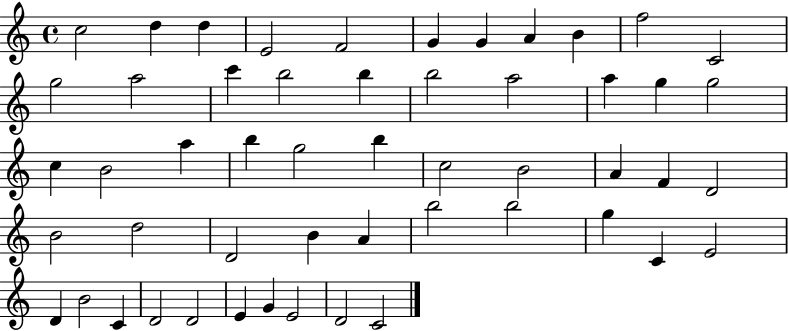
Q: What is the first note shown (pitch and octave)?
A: C5